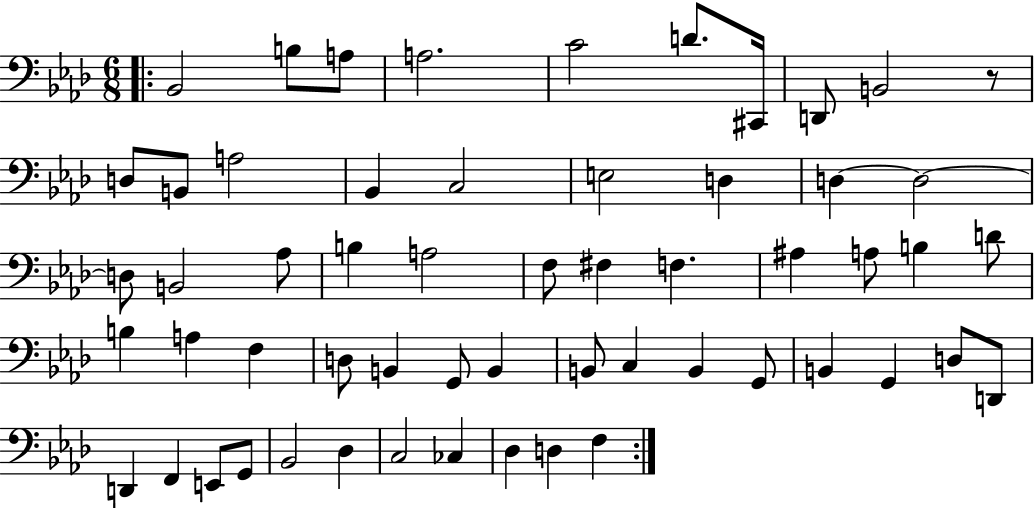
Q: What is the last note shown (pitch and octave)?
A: F3